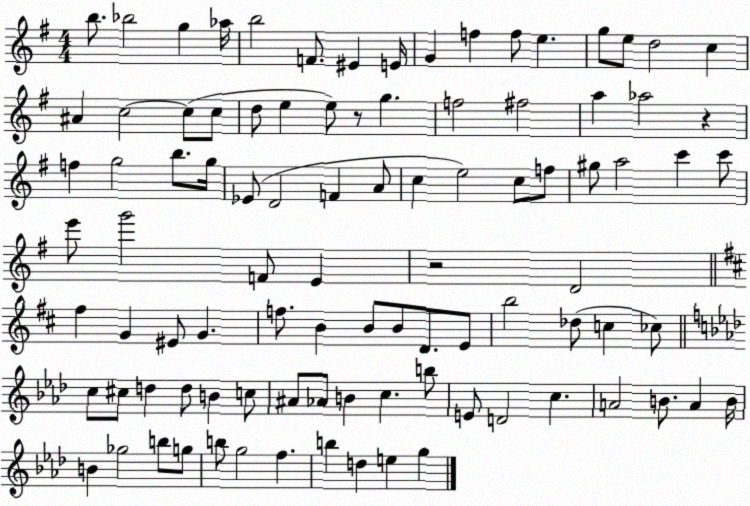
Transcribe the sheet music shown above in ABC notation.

X:1
T:
M:4/4
L:1/8
K:G
b3/2 _b4 g2 _a/2 | b4 =F3/2 ^E2 =E/2 | G2 =f2 =f e3 | g e d4 c2 |
^A2 c4- (c c | d e2 e) z g3 | =f4 ^f4 | a2 _a4 z2 |
=f2 g4 b3/2 g/2 | (_E D4 =F2 A | c2 e4) c =f | ^g a4 c'2 c' |
e' g'4 =F E2 | z4 D4 ||
K:D
f2 G2 ^E G3 | =f3/2 B2 B B D3/2 E | b4 (_d =c2 _c) ||
K:Ab
c ^c =d2 =d =B2 =c | ^A _A =B2 c3 =b | =E =D4 c3 | =A4 =B3/2 =A2 =B/2 |
=B2 _g4 =b =g | =b g4 f3 | =b2 =d2 =e2 g2 |]